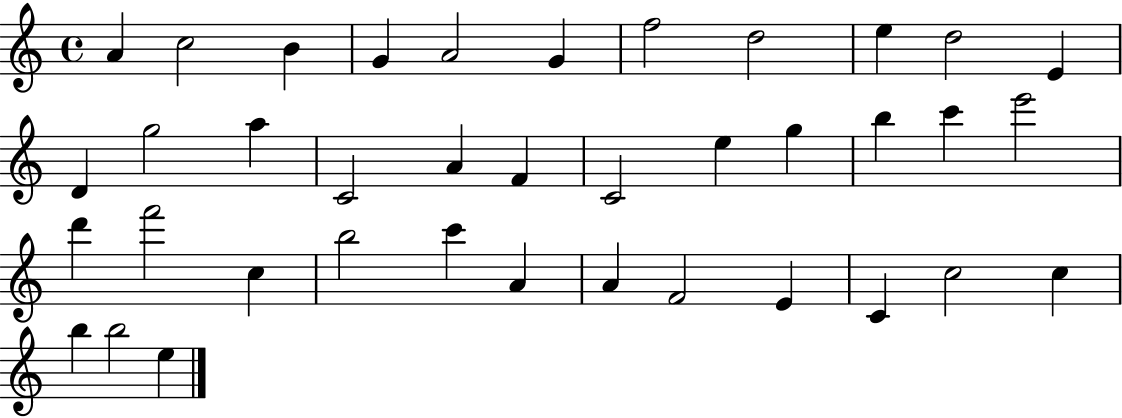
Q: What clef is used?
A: treble